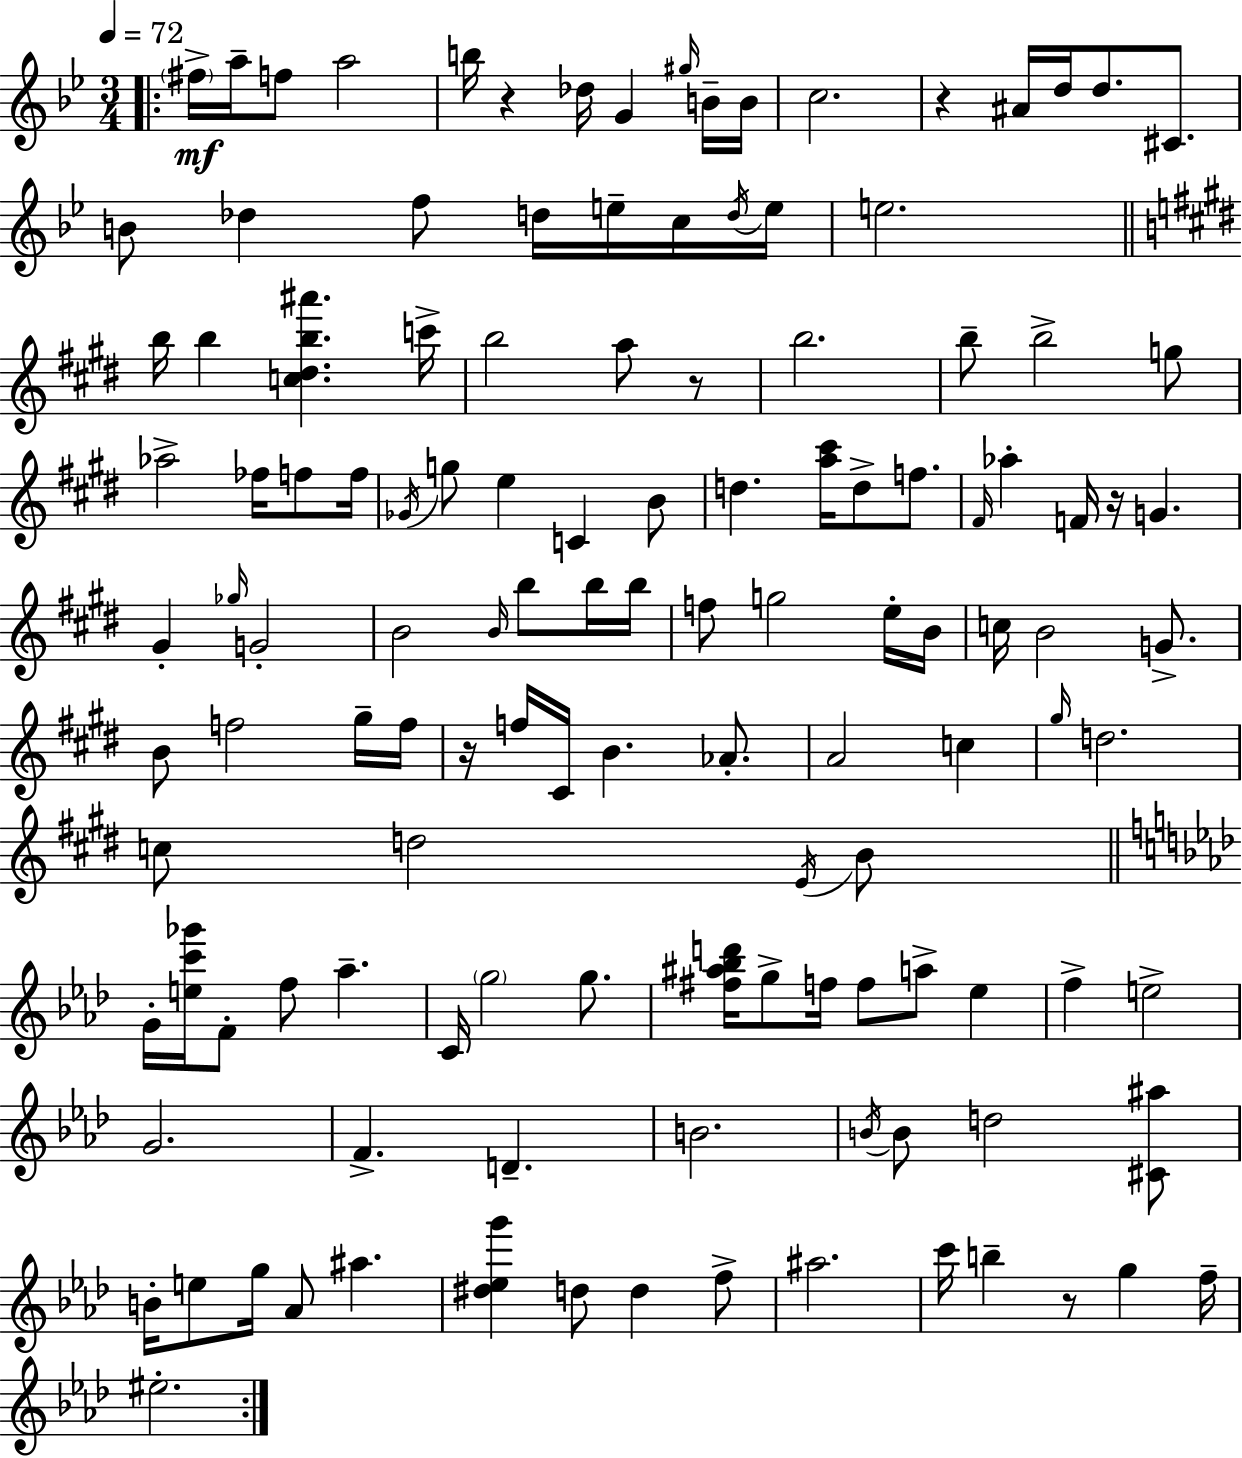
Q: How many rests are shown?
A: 6